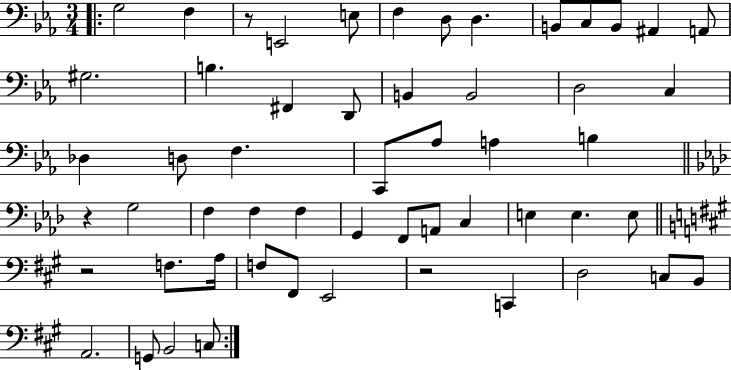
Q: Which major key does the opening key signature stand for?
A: Eb major